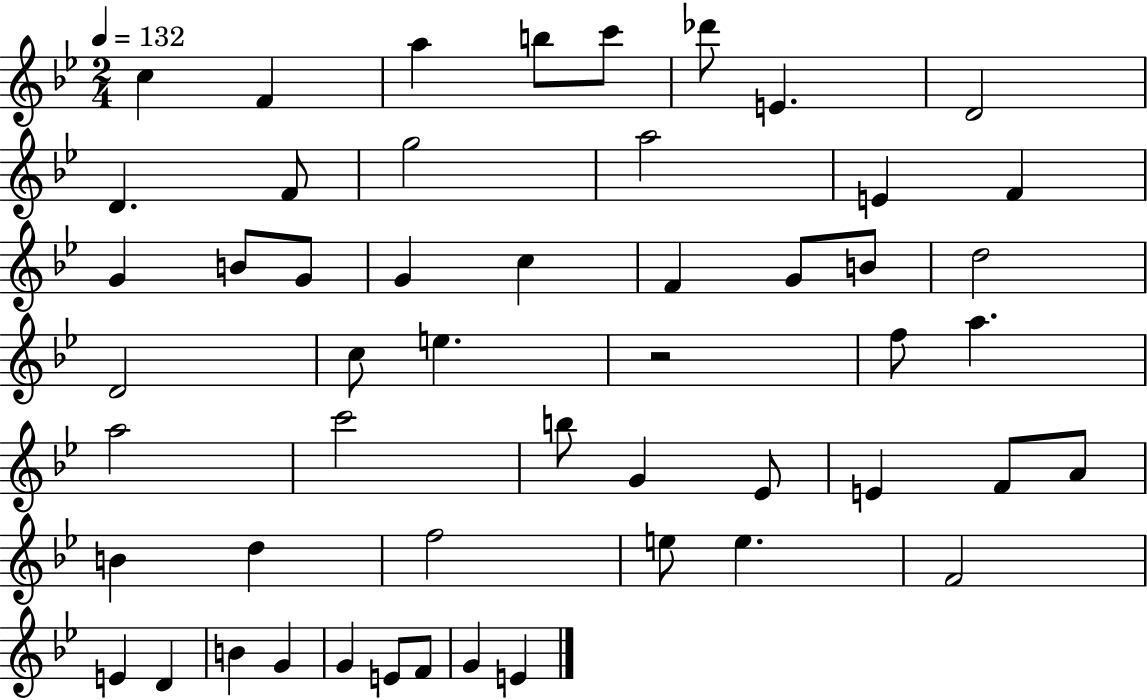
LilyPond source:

{
  \clef treble
  \numericTimeSignature
  \time 2/4
  \key bes \major
  \tempo 4 = 132
  c''4 f'4 | a''4 b''8 c'''8 | des'''8 e'4. | d'2 | \break d'4. f'8 | g''2 | a''2 | e'4 f'4 | \break g'4 b'8 g'8 | g'4 c''4 | f'4 g'8 b'8 | d''2 | \break d'2 | c''8 e''4. | r2 | f''8 a''4. | \break a''2 | c'''2 | b''8 g'4 ees'8 | e'4 f'8 a'8 | \break b'4 d''4 | f''2 | e''8 e''4. | f'2 | \break e'4 d'4 | b'4 g'4 | g'4 e'8 f'8 | g'4 e'4 | \break \bar "|."
}